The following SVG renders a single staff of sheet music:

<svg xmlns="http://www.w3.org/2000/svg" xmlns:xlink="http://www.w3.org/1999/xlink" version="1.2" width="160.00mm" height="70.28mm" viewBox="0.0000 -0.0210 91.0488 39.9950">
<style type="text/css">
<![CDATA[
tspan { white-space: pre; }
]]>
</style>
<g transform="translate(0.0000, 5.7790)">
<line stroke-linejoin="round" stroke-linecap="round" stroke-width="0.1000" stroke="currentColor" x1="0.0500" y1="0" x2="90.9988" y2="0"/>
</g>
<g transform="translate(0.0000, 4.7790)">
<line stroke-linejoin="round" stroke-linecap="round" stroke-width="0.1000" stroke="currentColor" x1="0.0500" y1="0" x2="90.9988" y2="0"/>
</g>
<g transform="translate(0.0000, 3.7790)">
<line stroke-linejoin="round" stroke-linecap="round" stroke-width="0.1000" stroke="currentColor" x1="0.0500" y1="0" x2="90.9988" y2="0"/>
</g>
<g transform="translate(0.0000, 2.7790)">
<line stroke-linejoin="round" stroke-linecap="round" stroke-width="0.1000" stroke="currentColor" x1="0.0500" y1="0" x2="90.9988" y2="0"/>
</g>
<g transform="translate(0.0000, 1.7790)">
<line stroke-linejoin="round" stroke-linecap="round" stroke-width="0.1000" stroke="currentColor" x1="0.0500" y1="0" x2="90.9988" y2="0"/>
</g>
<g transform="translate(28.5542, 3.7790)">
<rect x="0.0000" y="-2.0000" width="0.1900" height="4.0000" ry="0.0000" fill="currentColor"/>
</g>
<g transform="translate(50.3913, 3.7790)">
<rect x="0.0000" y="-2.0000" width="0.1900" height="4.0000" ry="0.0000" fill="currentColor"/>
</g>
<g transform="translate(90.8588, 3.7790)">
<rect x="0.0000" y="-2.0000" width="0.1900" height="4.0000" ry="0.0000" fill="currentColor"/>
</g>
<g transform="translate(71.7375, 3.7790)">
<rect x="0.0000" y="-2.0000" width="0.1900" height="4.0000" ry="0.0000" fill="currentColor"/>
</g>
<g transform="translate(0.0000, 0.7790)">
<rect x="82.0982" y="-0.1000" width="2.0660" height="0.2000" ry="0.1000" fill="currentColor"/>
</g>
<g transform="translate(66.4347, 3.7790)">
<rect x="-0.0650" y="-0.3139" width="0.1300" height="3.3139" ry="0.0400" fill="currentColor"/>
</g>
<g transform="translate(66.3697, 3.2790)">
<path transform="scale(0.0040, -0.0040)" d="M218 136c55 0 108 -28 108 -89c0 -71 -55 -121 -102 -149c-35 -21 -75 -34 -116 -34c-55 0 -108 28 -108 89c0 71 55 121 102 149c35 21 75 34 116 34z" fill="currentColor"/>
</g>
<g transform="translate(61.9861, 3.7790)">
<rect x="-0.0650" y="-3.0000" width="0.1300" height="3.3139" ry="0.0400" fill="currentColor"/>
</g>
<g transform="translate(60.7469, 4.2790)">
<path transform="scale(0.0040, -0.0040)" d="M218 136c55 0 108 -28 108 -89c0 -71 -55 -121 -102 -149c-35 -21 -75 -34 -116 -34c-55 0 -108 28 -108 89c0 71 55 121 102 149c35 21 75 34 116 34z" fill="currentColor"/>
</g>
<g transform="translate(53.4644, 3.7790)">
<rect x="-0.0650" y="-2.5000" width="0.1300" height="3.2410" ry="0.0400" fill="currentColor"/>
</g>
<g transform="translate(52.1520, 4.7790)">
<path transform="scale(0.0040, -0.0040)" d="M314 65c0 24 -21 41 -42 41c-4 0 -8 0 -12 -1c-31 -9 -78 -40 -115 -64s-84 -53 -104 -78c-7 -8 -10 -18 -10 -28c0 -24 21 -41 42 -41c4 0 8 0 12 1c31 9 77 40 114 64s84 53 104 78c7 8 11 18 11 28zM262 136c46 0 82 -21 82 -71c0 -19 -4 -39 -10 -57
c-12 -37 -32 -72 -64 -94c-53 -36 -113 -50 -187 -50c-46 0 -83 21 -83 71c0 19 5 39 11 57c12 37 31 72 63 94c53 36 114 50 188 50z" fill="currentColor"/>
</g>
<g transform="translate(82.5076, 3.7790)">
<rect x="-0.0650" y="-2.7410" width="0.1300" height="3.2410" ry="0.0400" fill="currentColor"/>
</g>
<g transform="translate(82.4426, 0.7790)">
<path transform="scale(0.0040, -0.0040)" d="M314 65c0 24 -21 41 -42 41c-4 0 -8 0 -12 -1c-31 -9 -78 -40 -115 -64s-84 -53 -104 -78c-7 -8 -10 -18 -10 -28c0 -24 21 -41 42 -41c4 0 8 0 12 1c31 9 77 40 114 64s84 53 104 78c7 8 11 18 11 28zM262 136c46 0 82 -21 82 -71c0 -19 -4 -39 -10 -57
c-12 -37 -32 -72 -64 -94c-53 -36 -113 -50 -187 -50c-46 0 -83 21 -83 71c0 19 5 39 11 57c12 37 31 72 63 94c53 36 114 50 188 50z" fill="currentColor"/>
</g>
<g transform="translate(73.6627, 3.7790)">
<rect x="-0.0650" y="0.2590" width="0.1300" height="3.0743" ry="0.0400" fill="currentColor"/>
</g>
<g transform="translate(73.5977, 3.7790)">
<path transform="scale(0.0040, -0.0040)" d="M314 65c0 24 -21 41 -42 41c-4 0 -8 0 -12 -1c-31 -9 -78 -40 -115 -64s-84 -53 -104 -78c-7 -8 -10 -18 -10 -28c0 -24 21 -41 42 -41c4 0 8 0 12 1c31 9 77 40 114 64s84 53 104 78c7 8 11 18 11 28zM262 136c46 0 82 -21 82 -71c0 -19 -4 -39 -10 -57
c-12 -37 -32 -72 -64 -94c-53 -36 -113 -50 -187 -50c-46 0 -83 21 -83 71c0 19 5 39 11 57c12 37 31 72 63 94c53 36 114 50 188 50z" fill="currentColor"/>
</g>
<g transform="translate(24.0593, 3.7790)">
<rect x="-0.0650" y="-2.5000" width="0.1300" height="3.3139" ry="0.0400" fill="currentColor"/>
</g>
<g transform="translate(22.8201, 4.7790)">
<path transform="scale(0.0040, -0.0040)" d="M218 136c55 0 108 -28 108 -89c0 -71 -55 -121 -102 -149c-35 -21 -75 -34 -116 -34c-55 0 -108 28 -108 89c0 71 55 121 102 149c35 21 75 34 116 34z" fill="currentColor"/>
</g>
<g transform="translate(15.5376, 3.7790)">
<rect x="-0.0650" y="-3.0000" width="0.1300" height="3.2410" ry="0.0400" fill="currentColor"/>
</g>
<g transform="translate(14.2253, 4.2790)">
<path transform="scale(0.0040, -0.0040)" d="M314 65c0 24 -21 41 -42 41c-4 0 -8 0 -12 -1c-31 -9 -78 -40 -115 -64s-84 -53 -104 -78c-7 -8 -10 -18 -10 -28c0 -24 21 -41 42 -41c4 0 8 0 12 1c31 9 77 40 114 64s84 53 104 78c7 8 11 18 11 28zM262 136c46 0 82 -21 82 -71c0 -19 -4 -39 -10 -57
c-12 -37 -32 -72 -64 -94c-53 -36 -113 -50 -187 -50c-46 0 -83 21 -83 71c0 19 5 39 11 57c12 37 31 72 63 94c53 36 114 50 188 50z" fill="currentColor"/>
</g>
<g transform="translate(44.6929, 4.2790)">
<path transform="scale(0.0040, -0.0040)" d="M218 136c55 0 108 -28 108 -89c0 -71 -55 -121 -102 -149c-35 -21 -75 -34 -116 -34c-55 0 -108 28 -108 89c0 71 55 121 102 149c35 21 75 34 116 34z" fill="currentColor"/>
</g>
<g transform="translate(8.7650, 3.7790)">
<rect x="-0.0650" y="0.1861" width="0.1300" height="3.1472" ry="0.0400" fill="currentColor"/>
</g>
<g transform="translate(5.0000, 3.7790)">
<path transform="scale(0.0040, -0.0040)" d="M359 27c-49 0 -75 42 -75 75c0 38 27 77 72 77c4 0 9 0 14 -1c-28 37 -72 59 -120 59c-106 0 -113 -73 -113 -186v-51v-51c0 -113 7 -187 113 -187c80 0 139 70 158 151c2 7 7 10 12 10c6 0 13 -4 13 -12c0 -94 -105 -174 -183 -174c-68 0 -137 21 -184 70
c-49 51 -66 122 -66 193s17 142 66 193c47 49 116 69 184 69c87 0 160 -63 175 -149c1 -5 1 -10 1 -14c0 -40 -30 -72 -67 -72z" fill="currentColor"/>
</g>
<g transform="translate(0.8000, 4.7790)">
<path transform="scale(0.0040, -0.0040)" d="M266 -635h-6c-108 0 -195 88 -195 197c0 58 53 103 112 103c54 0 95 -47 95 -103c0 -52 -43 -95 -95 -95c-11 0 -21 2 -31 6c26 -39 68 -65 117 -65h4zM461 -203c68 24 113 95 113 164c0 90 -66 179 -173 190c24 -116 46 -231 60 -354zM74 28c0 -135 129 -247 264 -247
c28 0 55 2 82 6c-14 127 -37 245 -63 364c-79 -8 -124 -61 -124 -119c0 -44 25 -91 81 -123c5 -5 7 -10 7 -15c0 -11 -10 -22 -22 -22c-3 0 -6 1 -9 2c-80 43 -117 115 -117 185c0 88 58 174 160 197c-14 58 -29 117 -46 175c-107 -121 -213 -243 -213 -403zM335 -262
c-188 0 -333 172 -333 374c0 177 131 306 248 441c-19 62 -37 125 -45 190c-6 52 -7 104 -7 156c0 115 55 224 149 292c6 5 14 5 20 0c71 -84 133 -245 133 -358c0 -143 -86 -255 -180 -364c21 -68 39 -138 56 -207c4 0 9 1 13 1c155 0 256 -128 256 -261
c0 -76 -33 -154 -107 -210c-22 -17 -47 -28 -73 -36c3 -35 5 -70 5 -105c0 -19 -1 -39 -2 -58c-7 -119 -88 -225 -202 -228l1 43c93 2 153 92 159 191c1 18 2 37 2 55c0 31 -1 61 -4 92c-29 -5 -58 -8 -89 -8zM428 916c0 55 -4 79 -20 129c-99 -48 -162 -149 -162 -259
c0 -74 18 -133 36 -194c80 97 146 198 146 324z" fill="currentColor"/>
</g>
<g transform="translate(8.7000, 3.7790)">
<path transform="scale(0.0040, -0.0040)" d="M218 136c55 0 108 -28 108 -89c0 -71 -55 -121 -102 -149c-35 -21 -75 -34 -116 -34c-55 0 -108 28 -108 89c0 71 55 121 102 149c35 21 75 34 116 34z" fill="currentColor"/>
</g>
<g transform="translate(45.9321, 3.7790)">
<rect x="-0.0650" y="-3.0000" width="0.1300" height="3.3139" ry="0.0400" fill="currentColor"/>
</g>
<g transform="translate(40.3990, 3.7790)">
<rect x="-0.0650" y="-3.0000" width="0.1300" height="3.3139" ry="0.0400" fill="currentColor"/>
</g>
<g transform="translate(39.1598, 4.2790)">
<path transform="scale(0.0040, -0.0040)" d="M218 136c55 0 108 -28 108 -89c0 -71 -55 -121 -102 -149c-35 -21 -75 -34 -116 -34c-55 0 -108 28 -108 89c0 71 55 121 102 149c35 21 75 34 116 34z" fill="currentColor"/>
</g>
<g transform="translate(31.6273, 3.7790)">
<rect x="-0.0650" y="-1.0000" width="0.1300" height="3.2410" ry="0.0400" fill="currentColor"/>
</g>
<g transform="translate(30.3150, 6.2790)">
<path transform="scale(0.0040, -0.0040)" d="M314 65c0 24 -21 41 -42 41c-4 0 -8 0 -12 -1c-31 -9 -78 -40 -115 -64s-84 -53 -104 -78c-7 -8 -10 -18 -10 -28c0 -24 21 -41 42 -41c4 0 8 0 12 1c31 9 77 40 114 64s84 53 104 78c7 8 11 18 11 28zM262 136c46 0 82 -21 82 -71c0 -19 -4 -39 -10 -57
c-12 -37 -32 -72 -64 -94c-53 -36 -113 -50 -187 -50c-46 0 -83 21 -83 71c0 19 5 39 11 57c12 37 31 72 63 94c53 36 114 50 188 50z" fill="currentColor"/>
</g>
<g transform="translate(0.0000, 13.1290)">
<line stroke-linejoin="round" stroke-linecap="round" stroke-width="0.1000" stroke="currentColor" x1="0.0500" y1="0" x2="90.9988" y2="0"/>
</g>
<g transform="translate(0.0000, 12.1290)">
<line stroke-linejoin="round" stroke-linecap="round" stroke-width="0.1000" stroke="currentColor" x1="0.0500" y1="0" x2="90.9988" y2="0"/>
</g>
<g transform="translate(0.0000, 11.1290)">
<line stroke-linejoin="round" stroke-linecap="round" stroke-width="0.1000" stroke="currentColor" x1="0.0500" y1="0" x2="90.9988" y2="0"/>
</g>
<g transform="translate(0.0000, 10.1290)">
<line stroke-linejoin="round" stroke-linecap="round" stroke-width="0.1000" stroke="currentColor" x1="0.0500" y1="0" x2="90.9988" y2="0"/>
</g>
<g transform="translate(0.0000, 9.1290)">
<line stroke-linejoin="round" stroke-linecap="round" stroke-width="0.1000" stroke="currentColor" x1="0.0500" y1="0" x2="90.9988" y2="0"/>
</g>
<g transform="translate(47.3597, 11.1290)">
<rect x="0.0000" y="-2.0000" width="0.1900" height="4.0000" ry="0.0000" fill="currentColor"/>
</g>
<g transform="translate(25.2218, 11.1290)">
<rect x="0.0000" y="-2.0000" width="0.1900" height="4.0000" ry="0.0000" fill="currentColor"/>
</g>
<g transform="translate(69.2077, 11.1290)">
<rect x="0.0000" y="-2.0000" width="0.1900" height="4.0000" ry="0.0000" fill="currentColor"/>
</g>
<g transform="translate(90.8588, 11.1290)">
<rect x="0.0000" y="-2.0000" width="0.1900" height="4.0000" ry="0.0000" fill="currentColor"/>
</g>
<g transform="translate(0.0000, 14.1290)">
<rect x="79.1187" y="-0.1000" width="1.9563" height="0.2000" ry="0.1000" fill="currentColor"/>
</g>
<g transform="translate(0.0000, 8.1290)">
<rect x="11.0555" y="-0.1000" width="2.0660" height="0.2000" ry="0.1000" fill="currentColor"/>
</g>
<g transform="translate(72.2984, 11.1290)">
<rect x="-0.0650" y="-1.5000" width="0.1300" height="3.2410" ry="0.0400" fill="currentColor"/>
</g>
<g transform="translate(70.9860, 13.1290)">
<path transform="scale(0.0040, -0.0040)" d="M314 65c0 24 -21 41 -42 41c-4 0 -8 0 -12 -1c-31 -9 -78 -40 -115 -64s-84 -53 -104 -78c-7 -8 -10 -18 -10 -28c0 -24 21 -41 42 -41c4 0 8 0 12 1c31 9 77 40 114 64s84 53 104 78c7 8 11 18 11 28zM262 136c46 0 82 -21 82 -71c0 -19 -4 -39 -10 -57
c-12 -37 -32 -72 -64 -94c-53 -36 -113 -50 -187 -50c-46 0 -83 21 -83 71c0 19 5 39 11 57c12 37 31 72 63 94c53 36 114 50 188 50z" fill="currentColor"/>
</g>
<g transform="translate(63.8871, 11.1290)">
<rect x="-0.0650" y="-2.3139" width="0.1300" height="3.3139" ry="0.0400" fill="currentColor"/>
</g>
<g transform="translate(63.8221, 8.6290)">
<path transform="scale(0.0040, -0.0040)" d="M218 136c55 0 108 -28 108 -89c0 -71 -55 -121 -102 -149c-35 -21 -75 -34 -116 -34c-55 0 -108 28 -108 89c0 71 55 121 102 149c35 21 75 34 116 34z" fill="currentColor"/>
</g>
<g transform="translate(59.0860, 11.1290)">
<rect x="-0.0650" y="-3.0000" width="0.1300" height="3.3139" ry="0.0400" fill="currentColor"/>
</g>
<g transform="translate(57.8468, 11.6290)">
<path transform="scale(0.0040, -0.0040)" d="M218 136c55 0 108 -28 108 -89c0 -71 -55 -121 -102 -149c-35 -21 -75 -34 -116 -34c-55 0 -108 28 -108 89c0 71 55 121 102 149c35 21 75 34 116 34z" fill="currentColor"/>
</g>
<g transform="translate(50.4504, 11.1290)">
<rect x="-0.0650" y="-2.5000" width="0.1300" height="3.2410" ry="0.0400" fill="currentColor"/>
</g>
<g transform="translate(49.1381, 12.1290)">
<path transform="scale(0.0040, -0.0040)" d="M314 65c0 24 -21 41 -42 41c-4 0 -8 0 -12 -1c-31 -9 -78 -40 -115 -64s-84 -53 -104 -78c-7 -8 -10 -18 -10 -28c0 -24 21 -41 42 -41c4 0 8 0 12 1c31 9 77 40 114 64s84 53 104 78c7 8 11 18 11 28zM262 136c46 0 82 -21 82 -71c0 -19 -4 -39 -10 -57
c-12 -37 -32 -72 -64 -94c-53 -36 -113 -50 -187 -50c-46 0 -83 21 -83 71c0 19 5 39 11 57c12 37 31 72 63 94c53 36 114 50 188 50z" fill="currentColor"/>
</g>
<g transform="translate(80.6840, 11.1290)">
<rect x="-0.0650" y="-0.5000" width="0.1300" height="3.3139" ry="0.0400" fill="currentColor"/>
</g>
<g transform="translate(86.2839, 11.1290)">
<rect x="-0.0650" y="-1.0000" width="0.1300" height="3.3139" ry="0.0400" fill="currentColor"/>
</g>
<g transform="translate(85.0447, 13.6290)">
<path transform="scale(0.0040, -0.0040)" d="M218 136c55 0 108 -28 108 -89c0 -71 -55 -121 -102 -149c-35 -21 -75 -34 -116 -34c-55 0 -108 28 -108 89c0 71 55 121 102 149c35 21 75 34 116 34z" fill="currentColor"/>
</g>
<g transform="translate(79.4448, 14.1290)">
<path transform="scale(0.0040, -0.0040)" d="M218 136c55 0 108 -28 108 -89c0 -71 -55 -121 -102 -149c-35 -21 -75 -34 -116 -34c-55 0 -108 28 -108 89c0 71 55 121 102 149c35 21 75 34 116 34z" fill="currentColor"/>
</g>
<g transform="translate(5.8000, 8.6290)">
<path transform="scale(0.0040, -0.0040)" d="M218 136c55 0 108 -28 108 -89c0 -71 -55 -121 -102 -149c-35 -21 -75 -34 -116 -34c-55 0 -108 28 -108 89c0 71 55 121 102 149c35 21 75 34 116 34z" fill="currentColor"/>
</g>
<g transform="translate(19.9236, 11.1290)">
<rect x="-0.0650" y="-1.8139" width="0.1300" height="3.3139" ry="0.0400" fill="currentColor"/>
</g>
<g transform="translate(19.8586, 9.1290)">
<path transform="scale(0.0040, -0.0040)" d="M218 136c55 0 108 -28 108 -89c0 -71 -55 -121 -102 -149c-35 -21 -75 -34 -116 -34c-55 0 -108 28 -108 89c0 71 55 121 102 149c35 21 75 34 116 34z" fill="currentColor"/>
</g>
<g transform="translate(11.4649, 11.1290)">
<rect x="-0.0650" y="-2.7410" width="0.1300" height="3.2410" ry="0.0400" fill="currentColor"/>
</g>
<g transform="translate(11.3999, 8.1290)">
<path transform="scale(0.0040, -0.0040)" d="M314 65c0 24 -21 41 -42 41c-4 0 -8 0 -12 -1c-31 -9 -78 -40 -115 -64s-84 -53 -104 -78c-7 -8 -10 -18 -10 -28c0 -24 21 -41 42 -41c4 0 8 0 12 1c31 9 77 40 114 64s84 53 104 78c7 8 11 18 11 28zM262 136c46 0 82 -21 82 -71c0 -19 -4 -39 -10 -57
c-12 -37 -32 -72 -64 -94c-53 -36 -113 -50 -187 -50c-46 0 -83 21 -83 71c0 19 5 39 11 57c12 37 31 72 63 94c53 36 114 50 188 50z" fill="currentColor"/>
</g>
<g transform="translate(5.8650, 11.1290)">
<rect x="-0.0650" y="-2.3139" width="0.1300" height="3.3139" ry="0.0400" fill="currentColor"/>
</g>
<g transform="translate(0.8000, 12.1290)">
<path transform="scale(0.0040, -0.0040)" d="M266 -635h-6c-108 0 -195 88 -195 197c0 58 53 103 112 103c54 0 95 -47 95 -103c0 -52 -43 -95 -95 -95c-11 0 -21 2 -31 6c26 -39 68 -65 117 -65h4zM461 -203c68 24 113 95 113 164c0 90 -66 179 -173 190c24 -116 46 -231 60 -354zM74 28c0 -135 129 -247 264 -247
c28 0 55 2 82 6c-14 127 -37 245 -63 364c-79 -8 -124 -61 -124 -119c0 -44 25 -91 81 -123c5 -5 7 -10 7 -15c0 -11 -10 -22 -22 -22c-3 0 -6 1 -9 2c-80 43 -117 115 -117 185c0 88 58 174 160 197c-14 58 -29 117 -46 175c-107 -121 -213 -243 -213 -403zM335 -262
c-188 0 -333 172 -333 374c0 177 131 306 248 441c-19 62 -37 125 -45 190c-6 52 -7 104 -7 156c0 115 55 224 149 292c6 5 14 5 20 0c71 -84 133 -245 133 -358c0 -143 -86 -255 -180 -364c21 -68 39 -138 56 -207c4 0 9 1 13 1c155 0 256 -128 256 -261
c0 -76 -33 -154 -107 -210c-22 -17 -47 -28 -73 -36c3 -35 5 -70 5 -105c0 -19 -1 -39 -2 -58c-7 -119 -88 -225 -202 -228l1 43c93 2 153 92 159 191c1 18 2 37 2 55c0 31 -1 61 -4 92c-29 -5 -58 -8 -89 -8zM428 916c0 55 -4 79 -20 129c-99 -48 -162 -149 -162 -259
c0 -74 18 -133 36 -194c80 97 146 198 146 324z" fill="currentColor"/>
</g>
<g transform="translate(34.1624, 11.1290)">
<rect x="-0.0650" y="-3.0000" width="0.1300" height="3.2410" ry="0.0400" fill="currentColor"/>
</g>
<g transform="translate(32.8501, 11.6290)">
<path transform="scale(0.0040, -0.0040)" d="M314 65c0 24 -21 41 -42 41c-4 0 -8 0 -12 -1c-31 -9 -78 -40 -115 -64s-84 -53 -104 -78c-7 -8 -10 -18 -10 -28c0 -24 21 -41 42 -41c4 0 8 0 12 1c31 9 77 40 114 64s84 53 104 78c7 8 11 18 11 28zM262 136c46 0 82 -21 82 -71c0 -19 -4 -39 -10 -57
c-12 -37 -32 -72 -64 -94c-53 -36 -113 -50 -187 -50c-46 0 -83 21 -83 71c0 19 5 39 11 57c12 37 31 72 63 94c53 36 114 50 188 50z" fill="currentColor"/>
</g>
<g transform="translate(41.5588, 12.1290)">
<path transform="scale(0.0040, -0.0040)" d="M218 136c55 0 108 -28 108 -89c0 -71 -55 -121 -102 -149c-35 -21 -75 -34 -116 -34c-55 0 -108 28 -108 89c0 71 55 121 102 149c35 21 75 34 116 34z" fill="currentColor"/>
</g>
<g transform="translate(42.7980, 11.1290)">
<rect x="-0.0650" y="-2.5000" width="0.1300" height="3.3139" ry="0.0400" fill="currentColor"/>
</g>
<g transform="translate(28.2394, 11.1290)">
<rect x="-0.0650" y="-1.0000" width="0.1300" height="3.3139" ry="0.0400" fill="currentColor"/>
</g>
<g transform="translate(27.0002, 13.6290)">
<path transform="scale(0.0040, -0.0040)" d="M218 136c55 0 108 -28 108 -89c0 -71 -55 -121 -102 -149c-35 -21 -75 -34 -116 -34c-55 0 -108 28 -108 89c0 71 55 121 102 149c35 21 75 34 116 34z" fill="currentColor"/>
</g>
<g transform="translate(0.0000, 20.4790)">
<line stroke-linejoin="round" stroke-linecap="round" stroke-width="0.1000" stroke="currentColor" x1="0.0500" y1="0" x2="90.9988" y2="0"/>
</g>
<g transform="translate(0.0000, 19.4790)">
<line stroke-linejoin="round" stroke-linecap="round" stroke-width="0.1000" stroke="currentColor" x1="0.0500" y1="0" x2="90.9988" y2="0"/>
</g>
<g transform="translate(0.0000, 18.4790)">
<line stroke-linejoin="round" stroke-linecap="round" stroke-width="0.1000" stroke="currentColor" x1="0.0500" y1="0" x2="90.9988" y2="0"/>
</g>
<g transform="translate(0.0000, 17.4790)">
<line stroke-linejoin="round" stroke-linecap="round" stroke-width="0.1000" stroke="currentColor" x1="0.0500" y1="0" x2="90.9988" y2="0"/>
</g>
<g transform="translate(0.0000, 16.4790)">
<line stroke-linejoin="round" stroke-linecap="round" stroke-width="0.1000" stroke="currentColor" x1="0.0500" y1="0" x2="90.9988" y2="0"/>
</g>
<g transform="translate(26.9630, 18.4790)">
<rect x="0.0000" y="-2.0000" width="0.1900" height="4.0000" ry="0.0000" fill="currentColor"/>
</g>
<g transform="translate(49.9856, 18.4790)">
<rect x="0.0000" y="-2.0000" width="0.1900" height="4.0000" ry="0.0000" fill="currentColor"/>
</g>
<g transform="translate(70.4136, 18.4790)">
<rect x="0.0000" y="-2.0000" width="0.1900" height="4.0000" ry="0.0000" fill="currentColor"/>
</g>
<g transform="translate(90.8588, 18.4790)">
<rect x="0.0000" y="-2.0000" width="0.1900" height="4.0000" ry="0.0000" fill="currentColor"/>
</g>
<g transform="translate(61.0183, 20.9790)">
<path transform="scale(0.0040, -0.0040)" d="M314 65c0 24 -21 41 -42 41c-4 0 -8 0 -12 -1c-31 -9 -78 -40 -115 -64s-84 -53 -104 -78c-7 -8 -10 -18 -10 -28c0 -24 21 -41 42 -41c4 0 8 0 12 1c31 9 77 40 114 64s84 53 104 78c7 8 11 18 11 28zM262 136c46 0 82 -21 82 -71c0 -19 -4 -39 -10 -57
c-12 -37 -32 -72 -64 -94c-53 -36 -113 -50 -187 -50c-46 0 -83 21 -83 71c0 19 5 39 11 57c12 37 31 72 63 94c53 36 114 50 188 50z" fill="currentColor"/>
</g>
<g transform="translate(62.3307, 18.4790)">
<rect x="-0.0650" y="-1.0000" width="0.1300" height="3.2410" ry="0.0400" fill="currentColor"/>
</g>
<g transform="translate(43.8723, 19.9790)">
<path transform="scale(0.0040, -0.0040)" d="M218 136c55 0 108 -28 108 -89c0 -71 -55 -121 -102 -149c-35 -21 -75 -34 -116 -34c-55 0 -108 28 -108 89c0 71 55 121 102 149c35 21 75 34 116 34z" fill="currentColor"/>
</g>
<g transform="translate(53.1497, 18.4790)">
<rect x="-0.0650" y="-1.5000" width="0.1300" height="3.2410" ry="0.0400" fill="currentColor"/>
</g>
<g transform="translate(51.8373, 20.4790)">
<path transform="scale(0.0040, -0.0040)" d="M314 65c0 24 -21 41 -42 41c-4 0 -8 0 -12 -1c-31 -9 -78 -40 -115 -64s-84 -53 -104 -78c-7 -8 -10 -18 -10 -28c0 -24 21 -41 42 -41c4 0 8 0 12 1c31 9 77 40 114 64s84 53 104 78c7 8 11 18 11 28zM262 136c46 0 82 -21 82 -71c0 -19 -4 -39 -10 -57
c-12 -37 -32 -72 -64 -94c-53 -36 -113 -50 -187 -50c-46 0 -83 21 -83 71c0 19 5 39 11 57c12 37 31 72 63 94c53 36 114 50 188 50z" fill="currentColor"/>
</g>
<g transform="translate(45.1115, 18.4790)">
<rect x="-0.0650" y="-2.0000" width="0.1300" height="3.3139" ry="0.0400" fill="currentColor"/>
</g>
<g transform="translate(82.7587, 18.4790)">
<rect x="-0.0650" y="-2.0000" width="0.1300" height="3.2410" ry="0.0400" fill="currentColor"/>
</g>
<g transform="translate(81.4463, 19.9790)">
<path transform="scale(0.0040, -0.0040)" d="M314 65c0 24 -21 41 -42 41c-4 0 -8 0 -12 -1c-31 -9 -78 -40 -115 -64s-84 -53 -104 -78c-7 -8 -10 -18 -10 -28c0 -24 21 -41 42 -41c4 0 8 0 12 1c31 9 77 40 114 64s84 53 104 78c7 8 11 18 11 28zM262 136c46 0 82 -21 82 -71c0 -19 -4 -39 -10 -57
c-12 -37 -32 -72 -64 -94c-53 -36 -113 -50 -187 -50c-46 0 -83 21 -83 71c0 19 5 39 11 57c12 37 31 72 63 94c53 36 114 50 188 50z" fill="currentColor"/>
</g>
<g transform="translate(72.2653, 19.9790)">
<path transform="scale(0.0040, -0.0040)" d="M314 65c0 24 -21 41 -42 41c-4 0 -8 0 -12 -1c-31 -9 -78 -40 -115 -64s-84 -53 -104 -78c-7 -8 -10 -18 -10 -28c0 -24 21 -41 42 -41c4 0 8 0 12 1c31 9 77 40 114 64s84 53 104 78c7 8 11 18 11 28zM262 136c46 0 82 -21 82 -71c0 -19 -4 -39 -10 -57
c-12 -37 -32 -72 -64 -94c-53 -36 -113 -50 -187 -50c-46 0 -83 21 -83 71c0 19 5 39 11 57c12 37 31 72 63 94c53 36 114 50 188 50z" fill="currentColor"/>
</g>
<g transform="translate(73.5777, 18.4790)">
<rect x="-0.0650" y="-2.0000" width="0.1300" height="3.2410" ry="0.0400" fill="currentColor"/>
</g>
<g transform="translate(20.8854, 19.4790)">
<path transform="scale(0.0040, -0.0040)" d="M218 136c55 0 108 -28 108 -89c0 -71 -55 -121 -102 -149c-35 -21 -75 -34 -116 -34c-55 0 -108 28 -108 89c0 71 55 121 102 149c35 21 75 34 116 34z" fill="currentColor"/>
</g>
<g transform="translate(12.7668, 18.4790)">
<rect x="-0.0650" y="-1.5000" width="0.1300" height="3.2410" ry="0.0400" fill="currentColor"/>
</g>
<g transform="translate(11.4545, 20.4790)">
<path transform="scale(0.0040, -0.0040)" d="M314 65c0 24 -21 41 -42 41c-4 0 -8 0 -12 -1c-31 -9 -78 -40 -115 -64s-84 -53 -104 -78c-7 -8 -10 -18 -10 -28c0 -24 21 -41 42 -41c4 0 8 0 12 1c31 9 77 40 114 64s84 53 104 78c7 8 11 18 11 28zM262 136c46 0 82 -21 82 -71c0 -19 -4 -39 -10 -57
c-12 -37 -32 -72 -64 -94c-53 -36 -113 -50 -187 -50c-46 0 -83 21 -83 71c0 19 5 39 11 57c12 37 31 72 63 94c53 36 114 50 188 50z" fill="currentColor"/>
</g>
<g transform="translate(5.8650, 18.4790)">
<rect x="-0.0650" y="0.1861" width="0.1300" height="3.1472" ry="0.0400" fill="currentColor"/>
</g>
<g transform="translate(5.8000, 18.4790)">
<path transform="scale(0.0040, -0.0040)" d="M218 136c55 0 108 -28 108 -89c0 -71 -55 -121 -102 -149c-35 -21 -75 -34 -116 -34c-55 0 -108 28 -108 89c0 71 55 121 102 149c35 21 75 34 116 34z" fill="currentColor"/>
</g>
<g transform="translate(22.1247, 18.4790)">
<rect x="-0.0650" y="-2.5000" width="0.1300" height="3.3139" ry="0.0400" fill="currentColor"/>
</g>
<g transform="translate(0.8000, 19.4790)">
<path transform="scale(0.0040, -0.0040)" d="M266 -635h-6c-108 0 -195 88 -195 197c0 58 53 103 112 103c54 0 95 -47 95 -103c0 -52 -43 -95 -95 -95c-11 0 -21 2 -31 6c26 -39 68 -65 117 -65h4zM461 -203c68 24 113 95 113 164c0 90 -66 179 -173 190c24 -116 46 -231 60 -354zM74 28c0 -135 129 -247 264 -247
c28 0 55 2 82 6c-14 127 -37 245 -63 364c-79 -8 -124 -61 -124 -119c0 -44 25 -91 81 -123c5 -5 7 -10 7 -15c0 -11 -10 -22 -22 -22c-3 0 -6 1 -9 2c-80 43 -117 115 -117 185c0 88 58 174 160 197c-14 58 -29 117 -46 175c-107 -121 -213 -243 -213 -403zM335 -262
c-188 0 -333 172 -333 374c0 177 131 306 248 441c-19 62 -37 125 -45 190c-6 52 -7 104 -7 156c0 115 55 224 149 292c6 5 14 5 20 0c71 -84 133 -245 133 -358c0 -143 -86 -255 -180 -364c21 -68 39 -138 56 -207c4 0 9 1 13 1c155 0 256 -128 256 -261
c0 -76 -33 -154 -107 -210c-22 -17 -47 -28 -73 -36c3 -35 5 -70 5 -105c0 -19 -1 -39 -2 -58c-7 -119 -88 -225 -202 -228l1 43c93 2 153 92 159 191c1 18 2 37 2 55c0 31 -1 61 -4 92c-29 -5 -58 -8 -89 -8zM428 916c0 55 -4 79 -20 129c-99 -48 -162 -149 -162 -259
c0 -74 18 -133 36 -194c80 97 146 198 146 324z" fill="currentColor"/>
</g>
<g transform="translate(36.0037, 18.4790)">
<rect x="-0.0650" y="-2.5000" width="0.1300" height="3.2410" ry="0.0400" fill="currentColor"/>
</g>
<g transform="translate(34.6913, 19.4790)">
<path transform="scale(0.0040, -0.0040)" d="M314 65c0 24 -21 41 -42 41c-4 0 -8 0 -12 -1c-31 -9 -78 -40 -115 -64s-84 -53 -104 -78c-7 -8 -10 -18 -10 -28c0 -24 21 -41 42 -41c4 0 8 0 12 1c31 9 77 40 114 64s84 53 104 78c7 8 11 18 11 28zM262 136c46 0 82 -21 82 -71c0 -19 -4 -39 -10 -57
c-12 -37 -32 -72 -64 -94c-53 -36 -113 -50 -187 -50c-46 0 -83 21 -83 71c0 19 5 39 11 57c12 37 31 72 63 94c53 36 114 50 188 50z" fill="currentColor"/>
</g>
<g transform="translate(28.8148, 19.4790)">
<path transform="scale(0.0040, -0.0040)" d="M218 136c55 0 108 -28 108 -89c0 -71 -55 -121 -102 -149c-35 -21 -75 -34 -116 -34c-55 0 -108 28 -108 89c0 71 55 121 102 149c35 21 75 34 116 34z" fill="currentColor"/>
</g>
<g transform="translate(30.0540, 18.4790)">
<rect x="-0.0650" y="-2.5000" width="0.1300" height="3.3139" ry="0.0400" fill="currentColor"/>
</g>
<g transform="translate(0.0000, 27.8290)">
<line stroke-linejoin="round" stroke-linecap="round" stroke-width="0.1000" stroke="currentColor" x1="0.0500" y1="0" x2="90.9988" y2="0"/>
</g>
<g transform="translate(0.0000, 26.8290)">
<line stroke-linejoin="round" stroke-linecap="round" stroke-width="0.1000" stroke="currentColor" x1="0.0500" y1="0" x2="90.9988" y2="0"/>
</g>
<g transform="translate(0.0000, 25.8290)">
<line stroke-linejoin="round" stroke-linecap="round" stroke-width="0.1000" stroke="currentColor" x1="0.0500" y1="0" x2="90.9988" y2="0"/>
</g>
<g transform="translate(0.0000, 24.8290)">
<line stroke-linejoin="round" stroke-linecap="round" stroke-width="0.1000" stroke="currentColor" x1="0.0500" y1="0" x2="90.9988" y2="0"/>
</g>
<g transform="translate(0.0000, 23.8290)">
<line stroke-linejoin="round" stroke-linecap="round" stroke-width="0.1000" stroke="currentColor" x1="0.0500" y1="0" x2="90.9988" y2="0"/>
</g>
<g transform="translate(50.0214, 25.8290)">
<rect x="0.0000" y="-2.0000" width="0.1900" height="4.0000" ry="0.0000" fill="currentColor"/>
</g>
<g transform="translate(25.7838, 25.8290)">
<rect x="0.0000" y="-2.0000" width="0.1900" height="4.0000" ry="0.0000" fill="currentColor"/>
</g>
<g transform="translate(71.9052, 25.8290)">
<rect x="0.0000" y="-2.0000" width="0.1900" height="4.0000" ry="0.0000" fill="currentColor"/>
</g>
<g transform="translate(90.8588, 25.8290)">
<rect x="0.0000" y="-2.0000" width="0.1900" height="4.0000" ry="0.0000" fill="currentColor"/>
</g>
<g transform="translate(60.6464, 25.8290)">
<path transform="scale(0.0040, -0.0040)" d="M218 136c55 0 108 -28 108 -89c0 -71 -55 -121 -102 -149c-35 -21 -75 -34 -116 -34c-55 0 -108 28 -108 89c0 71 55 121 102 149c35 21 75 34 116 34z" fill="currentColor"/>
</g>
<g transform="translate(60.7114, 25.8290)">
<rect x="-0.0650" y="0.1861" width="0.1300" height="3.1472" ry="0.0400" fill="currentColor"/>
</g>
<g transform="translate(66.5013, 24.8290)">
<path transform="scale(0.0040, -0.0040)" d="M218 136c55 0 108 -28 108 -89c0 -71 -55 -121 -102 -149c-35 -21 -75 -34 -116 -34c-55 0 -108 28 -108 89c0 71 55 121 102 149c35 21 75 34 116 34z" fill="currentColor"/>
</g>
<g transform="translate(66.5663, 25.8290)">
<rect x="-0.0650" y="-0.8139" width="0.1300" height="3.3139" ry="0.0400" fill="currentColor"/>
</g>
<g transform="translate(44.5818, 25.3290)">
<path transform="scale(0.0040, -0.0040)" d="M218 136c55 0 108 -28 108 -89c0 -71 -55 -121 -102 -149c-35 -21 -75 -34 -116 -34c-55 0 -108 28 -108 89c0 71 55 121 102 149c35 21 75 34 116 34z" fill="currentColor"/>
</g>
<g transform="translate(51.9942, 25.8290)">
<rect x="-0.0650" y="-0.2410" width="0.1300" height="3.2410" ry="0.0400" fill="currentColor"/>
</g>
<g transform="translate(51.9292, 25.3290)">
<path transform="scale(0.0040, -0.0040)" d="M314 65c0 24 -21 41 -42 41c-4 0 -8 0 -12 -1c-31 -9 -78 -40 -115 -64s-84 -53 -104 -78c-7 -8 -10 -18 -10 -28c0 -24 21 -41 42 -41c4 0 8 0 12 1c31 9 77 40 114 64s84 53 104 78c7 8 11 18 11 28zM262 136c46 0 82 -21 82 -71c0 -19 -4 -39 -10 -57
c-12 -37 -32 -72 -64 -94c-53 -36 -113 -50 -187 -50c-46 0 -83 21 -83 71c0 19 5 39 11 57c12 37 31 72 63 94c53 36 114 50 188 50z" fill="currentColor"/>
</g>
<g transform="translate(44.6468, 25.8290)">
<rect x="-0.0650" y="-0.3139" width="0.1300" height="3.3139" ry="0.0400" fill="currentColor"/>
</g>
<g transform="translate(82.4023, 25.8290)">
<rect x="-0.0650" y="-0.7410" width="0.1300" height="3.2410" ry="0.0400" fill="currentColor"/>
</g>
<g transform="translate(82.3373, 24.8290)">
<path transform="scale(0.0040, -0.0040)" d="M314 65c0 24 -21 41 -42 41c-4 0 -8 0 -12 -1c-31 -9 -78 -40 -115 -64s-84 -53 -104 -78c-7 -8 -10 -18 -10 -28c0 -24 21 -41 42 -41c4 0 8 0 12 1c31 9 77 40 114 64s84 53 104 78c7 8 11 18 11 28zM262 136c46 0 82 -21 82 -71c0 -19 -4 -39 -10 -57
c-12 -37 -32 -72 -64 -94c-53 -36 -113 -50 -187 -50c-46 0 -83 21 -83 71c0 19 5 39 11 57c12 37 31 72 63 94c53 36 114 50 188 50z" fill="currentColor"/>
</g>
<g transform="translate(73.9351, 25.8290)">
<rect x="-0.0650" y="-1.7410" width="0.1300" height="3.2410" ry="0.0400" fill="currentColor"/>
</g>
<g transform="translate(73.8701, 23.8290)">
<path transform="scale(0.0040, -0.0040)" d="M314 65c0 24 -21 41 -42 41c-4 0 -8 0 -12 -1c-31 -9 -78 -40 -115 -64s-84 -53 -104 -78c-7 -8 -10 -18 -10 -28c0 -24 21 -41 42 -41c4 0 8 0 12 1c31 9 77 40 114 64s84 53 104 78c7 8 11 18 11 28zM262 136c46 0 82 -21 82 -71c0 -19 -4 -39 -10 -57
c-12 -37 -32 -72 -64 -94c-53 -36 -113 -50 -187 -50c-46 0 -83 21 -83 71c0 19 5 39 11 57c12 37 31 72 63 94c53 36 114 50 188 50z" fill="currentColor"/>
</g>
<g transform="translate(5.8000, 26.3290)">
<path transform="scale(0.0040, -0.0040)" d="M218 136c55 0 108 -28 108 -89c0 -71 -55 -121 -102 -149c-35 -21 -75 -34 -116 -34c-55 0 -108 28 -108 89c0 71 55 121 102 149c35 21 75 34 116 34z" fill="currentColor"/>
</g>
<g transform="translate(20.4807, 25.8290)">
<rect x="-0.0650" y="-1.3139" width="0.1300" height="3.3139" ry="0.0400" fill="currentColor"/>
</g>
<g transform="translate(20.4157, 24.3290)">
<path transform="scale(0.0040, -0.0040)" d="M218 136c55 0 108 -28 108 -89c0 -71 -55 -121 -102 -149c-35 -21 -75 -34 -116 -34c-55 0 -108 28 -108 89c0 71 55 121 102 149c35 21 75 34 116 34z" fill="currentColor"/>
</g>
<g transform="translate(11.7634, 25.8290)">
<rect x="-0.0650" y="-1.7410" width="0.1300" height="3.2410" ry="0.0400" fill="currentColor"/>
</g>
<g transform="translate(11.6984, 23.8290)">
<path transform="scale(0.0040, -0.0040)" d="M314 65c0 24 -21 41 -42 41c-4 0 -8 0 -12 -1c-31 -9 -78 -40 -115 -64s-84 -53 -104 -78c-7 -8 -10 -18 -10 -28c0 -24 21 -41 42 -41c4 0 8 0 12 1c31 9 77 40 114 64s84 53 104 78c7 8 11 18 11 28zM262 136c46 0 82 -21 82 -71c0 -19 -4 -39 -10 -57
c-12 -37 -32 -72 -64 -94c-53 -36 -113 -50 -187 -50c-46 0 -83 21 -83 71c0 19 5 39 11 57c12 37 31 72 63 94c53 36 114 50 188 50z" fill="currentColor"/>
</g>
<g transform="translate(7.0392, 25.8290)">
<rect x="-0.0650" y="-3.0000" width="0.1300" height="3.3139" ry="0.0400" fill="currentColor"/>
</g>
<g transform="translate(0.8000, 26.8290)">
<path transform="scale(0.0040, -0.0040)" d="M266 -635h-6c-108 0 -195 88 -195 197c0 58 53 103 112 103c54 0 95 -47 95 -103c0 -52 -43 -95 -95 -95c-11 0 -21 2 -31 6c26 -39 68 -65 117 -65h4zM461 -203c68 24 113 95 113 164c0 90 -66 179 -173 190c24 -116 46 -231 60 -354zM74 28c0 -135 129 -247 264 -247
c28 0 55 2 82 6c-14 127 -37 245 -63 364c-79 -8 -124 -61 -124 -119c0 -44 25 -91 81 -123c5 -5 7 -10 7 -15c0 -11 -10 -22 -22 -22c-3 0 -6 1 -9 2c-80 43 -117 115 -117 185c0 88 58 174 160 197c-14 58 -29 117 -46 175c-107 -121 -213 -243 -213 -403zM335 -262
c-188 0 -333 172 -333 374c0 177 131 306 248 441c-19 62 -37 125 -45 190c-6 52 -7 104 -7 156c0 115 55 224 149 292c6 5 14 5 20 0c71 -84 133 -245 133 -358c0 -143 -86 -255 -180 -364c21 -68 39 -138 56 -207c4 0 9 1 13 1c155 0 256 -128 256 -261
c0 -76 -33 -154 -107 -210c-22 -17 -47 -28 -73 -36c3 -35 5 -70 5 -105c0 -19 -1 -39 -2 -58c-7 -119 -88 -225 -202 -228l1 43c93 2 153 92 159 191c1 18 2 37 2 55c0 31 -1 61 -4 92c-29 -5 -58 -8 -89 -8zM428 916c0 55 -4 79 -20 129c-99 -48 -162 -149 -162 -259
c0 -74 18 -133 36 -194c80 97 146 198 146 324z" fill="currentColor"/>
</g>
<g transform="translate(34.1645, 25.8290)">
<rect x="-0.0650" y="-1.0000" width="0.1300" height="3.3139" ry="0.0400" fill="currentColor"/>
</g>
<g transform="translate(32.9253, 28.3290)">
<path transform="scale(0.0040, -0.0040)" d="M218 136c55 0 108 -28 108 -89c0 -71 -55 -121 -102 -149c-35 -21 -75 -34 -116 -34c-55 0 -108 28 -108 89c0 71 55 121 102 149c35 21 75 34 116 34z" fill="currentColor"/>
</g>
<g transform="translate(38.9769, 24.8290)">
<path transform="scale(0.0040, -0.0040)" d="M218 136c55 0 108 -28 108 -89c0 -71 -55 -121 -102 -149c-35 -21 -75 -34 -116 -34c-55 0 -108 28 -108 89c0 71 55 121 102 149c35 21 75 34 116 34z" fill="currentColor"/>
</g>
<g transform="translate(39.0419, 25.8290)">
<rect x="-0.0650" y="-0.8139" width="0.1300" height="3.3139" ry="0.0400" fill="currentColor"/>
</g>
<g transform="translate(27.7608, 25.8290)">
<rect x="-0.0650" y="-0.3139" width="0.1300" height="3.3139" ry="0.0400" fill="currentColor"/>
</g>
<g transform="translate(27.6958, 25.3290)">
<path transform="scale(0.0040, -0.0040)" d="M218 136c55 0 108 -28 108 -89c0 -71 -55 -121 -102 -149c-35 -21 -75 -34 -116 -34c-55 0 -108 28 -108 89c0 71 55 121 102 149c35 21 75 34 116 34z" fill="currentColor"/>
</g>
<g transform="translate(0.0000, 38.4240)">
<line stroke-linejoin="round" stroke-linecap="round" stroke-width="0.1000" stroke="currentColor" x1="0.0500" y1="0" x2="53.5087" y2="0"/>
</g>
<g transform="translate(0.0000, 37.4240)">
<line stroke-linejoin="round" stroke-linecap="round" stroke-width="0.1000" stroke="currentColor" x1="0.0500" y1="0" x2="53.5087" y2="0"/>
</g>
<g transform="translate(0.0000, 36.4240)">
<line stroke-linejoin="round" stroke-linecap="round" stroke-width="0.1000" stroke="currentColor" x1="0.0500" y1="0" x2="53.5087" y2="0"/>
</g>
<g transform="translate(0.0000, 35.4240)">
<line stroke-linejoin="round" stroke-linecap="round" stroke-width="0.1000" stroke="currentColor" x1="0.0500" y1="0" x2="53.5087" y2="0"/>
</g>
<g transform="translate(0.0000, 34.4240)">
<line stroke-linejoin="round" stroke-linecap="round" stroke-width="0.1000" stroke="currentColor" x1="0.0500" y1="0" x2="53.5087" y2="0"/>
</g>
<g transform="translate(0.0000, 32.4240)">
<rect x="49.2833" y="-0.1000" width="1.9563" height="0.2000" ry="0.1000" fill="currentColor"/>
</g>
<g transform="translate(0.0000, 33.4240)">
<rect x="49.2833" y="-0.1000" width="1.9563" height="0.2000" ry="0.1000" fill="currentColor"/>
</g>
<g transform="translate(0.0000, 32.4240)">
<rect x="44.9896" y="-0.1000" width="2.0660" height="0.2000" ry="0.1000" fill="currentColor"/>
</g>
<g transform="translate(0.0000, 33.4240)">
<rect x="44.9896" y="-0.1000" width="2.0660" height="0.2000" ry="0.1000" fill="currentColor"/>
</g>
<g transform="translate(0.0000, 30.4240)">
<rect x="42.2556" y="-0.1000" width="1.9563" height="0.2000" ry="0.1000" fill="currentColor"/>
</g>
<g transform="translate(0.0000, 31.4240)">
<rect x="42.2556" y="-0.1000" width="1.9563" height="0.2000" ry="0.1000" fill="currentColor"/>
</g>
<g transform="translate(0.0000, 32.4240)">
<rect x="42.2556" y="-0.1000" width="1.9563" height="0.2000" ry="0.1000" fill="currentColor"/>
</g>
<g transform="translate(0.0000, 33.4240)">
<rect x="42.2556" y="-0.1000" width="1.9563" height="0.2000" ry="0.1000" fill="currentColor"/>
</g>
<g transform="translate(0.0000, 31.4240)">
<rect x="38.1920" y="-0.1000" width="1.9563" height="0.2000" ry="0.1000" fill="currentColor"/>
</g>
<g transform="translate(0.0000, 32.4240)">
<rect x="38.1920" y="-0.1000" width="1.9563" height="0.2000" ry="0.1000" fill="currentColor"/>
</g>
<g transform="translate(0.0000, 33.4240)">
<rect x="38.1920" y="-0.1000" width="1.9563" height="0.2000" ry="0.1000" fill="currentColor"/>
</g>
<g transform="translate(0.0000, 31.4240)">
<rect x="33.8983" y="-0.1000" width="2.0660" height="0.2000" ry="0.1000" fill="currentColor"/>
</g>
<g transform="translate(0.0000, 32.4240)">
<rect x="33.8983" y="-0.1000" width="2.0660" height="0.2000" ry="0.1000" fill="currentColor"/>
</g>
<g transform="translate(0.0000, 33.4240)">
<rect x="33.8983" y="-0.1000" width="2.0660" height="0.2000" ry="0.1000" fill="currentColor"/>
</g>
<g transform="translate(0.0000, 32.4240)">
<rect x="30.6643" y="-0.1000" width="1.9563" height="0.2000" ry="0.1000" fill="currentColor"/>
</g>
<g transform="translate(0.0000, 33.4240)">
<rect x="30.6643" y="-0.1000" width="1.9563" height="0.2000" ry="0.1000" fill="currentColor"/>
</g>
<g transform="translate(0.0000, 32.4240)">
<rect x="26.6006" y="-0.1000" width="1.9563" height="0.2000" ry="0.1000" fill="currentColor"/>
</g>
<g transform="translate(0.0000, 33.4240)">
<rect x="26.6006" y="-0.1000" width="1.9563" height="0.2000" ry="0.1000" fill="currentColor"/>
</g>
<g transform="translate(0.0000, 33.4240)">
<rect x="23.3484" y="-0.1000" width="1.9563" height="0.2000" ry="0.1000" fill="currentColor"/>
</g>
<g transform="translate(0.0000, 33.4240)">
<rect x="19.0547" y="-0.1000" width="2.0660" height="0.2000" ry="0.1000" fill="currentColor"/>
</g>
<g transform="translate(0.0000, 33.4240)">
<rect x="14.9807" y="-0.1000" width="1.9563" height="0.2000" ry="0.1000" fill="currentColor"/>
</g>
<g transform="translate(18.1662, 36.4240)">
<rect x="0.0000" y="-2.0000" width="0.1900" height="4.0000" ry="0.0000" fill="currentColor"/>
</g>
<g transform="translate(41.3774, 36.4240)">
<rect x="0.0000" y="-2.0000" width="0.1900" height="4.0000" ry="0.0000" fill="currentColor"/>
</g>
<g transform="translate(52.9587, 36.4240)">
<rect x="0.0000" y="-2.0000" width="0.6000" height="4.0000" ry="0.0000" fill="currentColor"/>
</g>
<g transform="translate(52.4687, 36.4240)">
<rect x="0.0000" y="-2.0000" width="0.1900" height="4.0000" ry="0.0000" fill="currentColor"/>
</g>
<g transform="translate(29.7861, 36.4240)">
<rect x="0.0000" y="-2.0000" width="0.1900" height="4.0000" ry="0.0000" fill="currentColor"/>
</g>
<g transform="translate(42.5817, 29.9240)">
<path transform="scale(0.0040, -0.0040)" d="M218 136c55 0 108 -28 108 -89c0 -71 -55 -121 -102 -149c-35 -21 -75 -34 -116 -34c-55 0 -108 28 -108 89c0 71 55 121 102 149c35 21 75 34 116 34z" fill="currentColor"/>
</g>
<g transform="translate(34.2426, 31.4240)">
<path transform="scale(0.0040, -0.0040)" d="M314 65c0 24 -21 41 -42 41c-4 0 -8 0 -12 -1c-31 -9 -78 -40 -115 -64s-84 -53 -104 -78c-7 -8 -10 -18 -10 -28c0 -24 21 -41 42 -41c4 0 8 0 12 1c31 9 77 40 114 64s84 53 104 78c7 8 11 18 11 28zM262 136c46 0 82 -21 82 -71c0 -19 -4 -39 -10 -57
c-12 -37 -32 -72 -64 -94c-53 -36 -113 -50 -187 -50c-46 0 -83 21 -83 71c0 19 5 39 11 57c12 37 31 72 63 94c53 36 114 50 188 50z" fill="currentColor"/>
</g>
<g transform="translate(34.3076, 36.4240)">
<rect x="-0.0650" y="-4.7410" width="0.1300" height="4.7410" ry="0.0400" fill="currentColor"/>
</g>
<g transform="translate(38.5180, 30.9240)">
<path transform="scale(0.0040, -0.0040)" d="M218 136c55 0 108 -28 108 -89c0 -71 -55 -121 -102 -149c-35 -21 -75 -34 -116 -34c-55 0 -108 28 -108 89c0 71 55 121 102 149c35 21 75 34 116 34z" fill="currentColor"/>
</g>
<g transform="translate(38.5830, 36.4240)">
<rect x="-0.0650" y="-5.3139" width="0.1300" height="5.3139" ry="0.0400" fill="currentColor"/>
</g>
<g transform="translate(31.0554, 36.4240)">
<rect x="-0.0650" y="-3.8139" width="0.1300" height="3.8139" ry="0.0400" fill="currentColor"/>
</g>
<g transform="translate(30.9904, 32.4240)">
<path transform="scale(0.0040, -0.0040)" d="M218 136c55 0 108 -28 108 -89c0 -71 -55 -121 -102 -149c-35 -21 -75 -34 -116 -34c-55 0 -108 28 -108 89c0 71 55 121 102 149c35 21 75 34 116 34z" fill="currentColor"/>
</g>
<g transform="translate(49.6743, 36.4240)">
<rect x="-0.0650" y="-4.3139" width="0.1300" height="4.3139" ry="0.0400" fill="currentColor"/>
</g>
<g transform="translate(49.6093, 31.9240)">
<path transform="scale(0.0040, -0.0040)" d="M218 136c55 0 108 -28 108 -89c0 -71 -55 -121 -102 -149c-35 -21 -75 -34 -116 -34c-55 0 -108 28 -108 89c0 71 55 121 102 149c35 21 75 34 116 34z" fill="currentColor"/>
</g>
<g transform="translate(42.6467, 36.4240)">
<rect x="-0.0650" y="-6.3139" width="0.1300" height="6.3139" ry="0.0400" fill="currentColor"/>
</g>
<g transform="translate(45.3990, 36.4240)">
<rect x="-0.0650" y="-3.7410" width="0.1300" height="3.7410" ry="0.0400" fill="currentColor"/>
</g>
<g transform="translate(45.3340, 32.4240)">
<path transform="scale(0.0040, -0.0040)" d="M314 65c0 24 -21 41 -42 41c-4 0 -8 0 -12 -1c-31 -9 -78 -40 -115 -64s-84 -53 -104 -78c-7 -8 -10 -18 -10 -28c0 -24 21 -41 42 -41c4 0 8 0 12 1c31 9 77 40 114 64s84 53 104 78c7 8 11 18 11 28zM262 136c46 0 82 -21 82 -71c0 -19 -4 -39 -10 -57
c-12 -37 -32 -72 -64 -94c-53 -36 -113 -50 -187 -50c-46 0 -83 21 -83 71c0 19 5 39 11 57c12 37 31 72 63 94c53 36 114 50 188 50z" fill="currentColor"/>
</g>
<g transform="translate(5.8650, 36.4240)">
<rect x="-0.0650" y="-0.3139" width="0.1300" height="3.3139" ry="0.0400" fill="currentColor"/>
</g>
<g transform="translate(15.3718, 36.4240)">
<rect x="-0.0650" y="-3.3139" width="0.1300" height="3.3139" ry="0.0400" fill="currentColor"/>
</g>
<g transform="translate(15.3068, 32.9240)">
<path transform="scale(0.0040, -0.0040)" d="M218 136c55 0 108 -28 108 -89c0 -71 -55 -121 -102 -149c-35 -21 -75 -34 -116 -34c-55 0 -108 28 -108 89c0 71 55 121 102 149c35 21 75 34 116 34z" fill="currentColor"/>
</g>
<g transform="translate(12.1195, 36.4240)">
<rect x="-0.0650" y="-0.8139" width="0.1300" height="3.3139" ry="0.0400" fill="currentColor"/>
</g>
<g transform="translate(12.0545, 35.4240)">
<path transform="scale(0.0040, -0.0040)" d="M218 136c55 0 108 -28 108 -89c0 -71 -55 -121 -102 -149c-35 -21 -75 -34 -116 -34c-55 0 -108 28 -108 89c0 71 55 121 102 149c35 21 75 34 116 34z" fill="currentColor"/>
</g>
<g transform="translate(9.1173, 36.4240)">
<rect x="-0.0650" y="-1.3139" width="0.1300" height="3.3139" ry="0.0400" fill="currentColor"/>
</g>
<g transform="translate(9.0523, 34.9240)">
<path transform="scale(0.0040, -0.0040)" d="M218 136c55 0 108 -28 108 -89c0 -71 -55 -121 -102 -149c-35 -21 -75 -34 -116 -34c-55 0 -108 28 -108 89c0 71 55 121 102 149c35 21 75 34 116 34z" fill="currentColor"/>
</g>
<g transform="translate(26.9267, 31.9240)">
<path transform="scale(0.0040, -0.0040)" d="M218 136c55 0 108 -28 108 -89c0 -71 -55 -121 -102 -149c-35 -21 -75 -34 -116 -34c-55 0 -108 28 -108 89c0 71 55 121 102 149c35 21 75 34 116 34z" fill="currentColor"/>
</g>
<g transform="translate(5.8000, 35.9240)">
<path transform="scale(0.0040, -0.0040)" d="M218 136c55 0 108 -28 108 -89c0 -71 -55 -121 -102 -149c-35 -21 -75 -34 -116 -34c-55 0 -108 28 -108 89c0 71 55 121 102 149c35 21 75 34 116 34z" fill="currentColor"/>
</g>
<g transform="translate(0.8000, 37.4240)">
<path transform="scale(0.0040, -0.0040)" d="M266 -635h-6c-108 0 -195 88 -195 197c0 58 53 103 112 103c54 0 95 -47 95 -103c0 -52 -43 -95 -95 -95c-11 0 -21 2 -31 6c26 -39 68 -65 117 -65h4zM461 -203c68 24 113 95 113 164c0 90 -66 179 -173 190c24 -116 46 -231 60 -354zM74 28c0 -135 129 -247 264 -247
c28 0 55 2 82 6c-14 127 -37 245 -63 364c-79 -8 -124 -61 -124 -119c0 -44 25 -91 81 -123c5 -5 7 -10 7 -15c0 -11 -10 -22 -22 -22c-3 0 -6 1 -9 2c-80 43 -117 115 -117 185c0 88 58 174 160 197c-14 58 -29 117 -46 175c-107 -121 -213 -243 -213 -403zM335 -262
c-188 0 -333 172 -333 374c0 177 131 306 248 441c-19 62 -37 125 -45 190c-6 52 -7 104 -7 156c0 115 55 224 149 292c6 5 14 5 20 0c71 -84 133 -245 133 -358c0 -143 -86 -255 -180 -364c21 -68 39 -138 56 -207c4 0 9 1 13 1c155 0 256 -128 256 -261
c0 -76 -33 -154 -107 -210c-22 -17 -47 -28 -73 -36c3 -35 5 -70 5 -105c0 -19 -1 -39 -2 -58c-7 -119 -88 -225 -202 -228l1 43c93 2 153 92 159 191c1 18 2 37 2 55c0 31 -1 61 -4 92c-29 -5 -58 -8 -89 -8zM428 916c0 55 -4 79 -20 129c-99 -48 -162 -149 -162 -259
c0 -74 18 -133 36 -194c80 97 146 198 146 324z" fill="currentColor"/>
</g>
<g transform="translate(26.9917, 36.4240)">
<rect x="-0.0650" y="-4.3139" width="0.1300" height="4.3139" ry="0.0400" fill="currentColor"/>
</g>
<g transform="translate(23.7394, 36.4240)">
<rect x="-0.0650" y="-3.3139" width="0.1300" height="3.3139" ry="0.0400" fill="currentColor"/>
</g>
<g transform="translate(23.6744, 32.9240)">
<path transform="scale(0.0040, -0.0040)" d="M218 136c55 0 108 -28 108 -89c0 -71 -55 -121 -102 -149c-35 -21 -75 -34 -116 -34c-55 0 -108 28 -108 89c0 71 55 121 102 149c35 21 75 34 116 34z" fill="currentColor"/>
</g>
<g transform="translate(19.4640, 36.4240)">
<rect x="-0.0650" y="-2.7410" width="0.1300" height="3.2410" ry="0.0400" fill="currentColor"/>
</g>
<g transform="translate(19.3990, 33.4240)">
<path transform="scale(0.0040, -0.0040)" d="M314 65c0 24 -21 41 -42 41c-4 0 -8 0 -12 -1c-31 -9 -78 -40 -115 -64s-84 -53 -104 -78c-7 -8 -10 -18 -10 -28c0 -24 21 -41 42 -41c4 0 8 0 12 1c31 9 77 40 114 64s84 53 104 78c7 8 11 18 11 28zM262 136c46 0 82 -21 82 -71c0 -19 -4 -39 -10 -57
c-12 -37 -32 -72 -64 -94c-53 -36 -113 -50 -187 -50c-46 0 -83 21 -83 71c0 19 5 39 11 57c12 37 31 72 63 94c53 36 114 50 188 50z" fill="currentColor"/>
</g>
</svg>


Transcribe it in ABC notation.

X:1
T:
M:C
L:1/8
K:C
B2 A4 G2 | D4 A2 A2 | G4 A2 c2 | B4 a4 |
g2 a4 f2 | D2 A4 G2 | G4 A2 g2 | E4 C2 D2 |
B2 E4 G2 | G2 G4 F2 | E4 D4 | F4 F4 |
A2 f4 e2 | c2 D2 d2 c2 | c4 B2 d2 | f4 d4 |
c2 e2 d2 b2 | a4 b2 d'2 | c'2 e'4 f'2 | a'2 c'4 d'2 |]